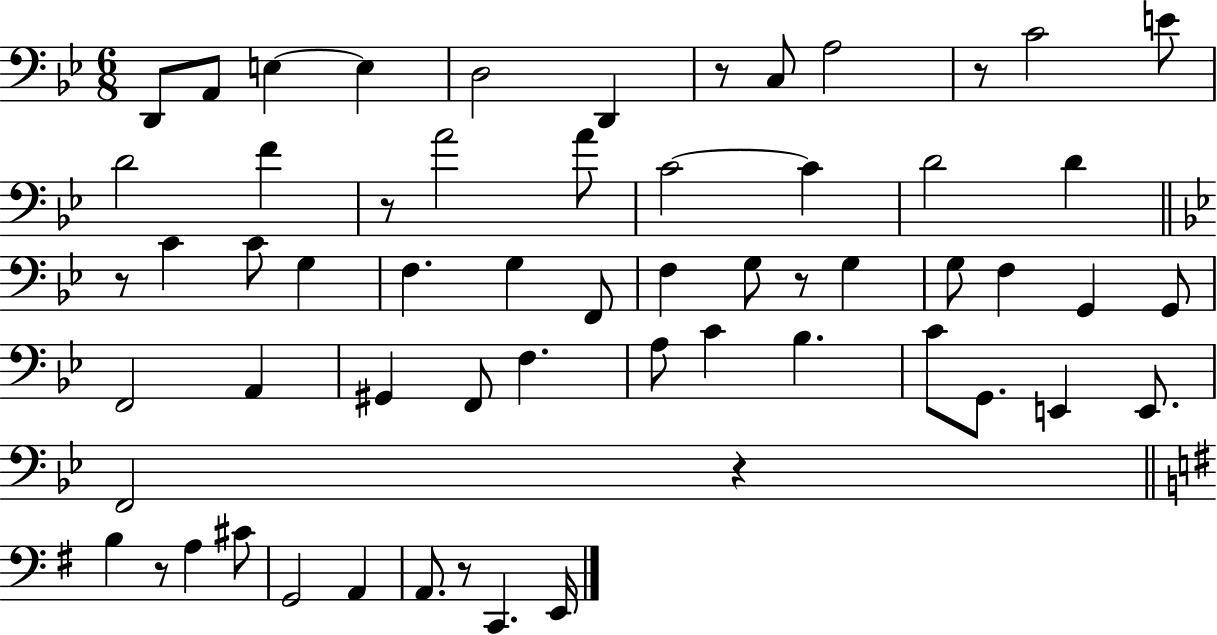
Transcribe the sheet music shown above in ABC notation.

X:1
T:
M:6/8
L:1/8
K:Bb clef=bass
D,, A,, =E,2- =E,2 | D,4 D,,2 | z C, A,4 | z C4 =E |
D4 F2 | z A4 A | C4- C2 | D4 D2 ||
K:Bb clef=bass
z C2 C G,2 | F,3 G,2 F,, | F,2 G, z G,2 | G, F,2 G,,2 G,, |
F,,4 A,,2 | ^G,,2 F,, F,3 | A, C2 B,3 | C G,,3/2 =E,,2 =E,,3/2 |
F,,4 z2 ||
K:Em clef=bass
B,2 z A,2 ^C | G,,4 A,,2 | A,,3/2 z C,,3 E,,/2 |]